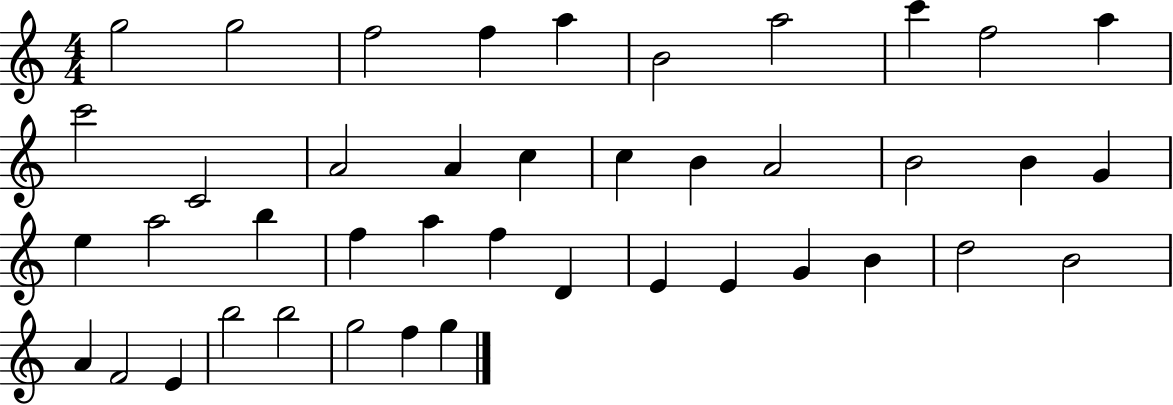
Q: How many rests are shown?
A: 0